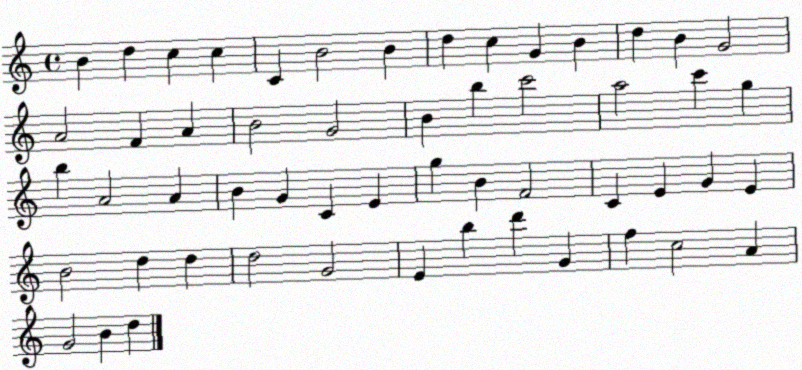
X:1
T:
M:C
L:1/8
K:C
B2 d2 c2 c2 | C2 B4 B2 | d2 c2 G2 B2 | d2 B2 G4 |
A4 F2 A2 | B4 G4 | B2 b2 c'4 | a4 c'2 g2 |
b2 A4 A2 | B2 G2 C2 E2 | g2 B2 F4 | C2 E2 G2 E2 |
B4 d2 d2 | d4 G4 | E2 b2 d'2 G2 | f2 c4 A2 |
G4 B2 d2 |]